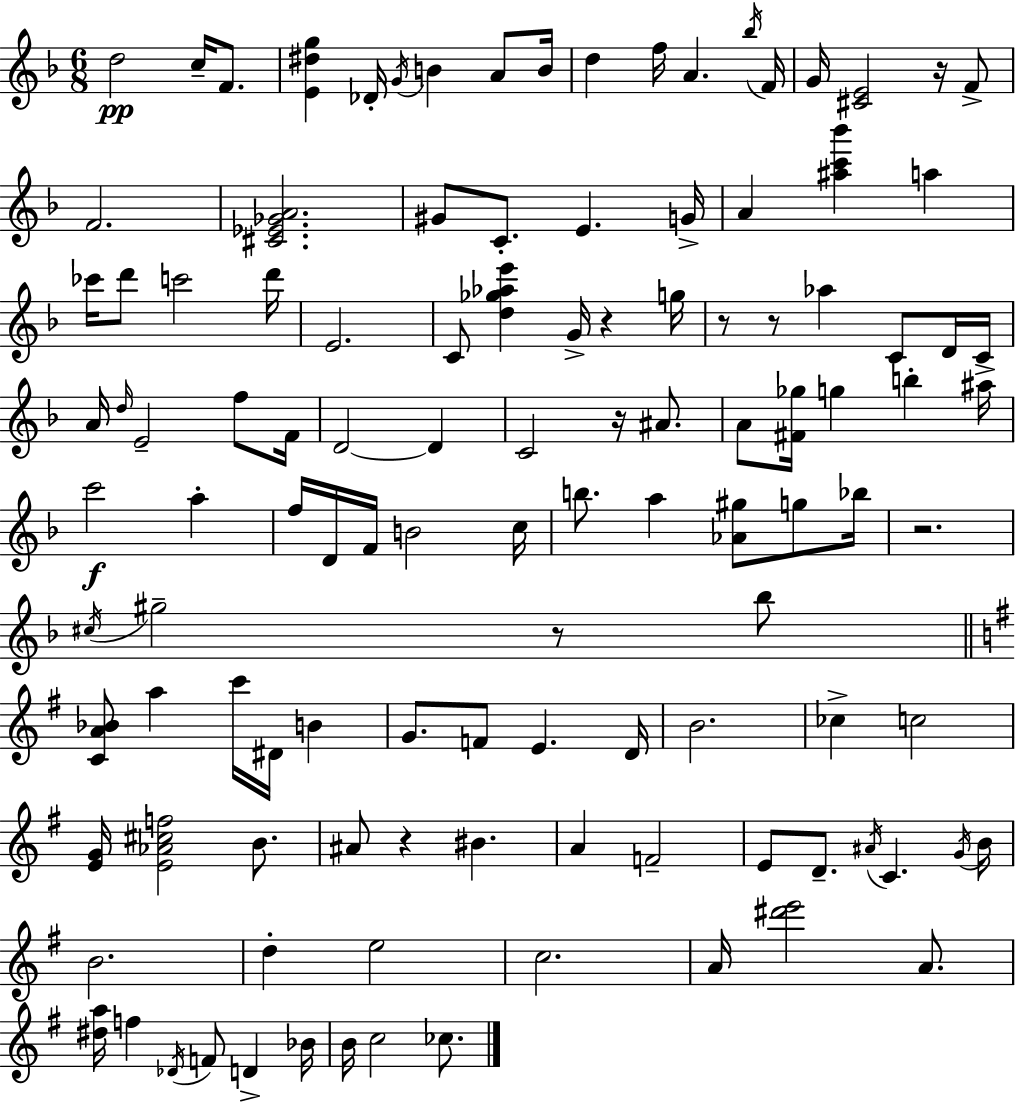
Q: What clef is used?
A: treble